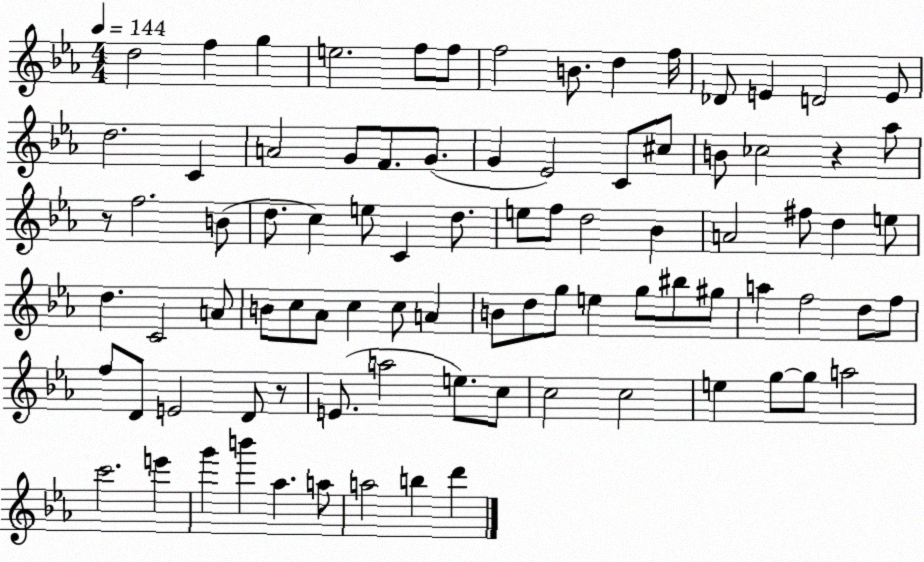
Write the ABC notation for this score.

X:1
T:
M:4/4
L:1/8
Q:1/4=144
K:Eb
d4 f2 g2 | =e6 f f | f4 =B3/2 d2 f/2 | _D =E2 =D4 =E |
d6 C2 | =A4 G F3/2 (G3/2 | G2 E4) C ^c | =B _c4 z2 a |
z f6 (=B | d3/2 c2) =e C2 d3/2 | =e f d4 B2 | =A4 ^f d2 =e |
d3 C4 =A | =B c A c2 c =A2 | =B d g =e2 g ^b ^g | =a2 f4 d f |
f D =E4 D z | (=E3/2 =a4 =e3/2) c | c4 c4 | =e2 g- g =a4 |
c'6 =e'2 | g'2 =b'2 a3 =a | =a4 =b2 d'2 |]